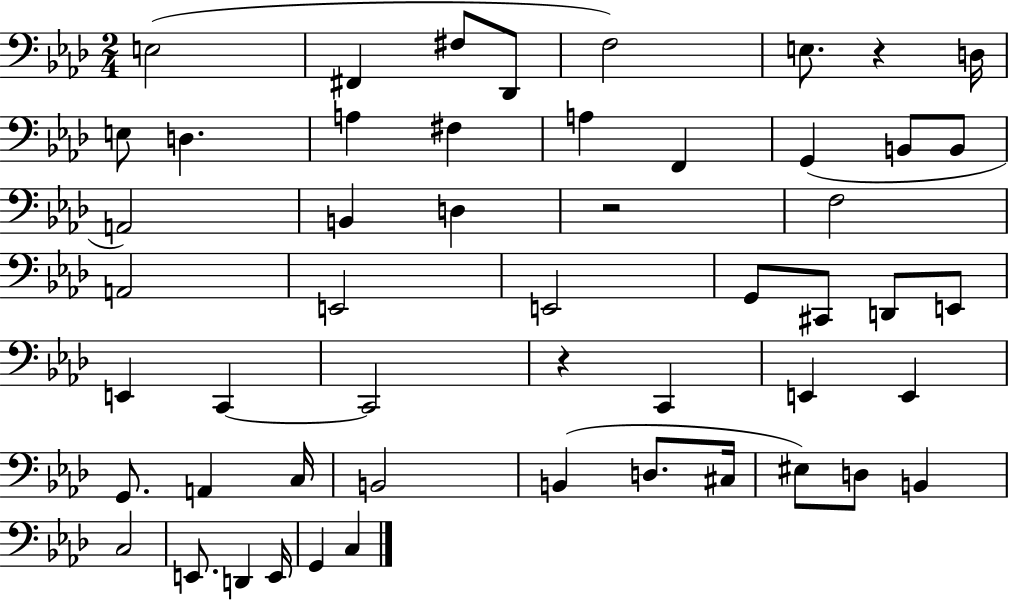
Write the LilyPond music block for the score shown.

{
  \clef bass
  \numericTimeSignature
  \time 2/4
  \key aes \major
  e2( | fis,4 fis8 des,8 | f2) | e8. r4 d16 | \break e8 d4. | a4 fis4 | a4 f,4 | g,4( b,8 b,8 | \break a,2) | b,4 d4 | r2 | f2 | \break a,2 | e,2 | e,2 | g,8 cis,8 d,8 e,8 | \break e,4 c,4~ | c,2 | r4 c,4 | e,4 e,4 | \break g,8. a,4 c16 | b,2 | b,4( d8. cis16 | eis8) d8 b,4 | \break c2 | e,8. d,4 e,16 | g,4 c4 | \bar "|."
}